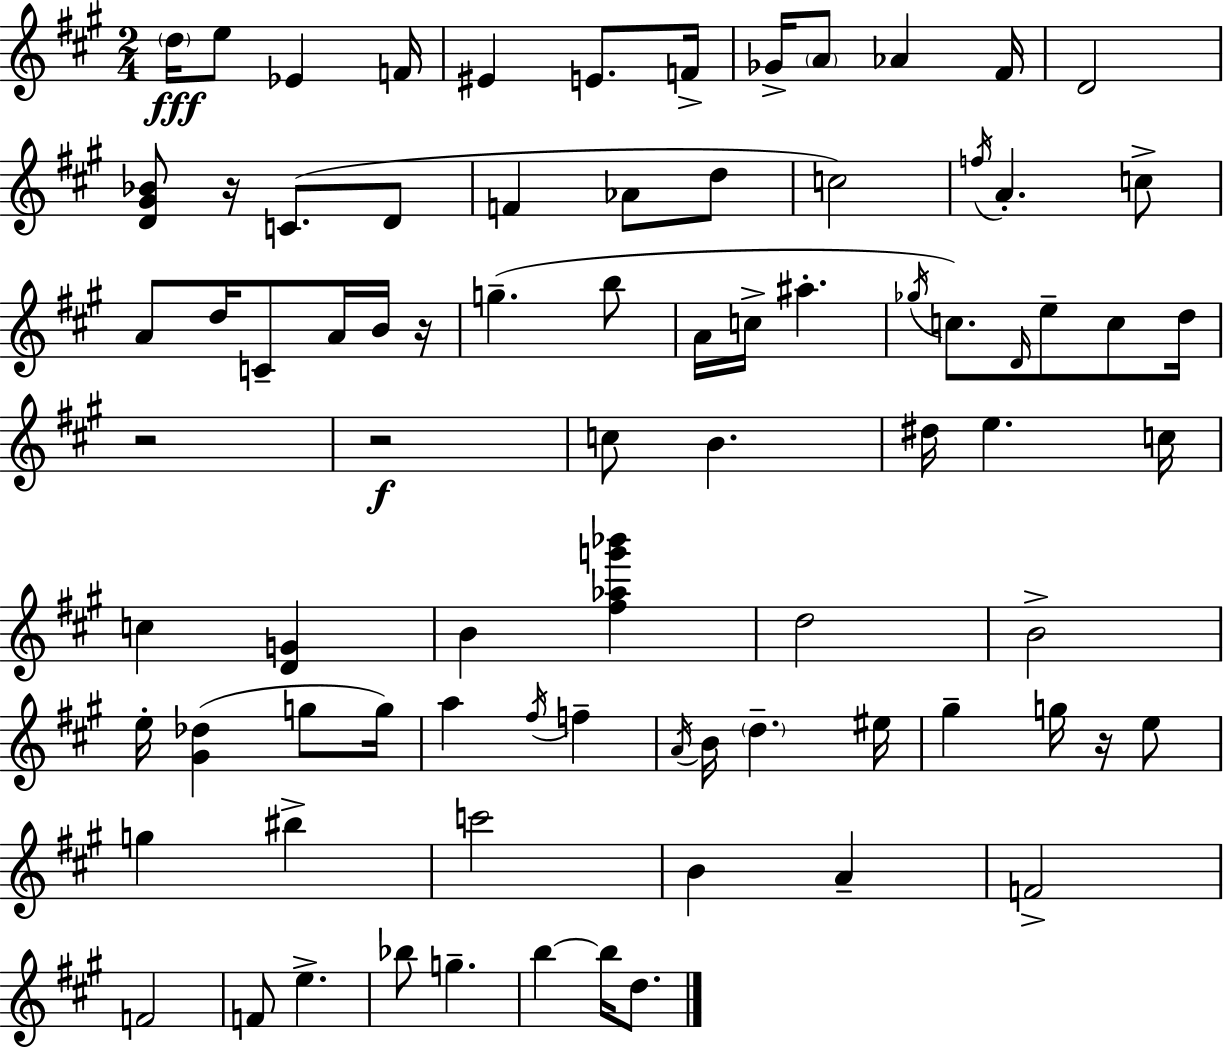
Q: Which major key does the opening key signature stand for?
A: A major